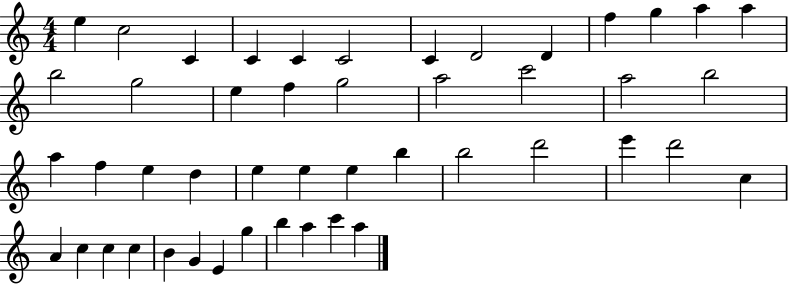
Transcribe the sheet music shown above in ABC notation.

X:1
T:
M:4/4
L:1/8
K:C
e2 c4 C2 | C2 C2 C4 | C2 D4 D2 | f2 g2 a2 a2 |
b4 g4 | e2 f2 g4 | a4 c'4 | a4 b4 |
a2 f2 e2 d2 | e2 e2 e2 b2 | b4 d'4 | e'2 d'4 c2 |
A2 c2 c2 c2 | B2 G2 E2 g2 | b2 a2 c'2 a2 |]